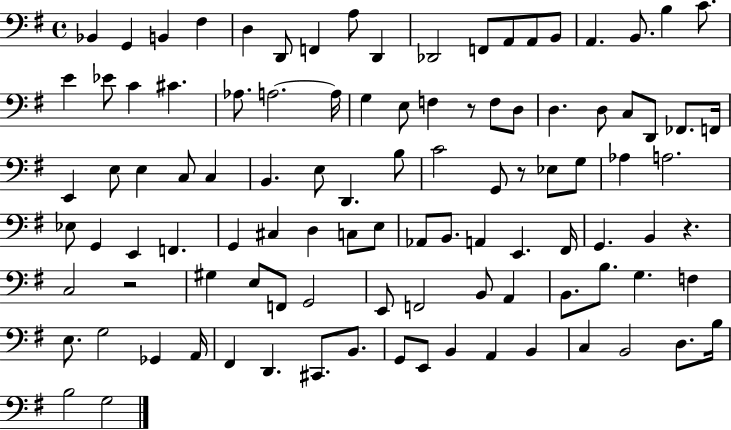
Bb2/q G2/q B2/q F#3/q D3/q D2/e F2/q A3/e D2/q Db2/h F2/e A2/e A2/e B2/e A2/q. B2/e. B3/q C4/e. E4/q Eb4/e C4/q C#4/q. Ab3/e. A3/h. A3/s G3/q E3/e F3/q R/e F3/e D3/e D3/q. D3/e C3/e D2/e Fb2/e. F2/s E2/q E3/e E3/q C3/e C3/q B2/q. E3/e D2/q. B3/e C4/h G2/e R/e Eb3/e G3/e Ab3/q A3/h. Eb3/e G2/q E2/q F2/q. G2/q C#3/q D3/q C3/e E3/e Ab2/e B2/e. A2/q E2/q. F#2/s G2/q. B2/q R/q. C3/h R/h G#3/q E3/e F2/e G2/h E2/e F2/h B2/e A2/q B2/e. B3/e. G3/q. F3/q E3/e. G3/h Gb2/q A2/s F#2/q D2/q. C#2/e. B2/e. G2/e E2/e B2/q A2/q B2/q C3/q B2/h D3/e. B3/s B3/h G3/h